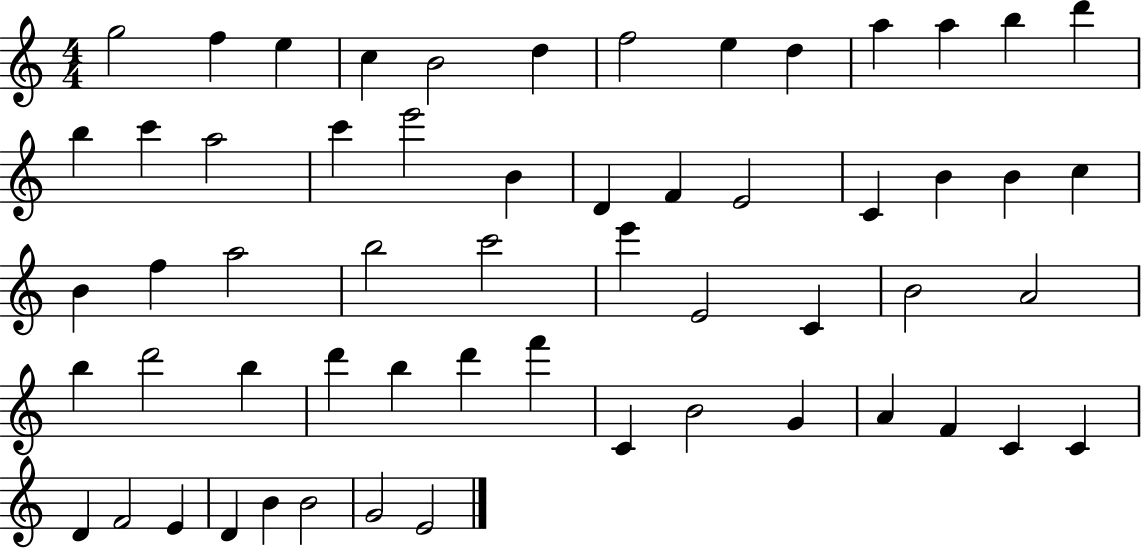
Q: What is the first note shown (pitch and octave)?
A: G5